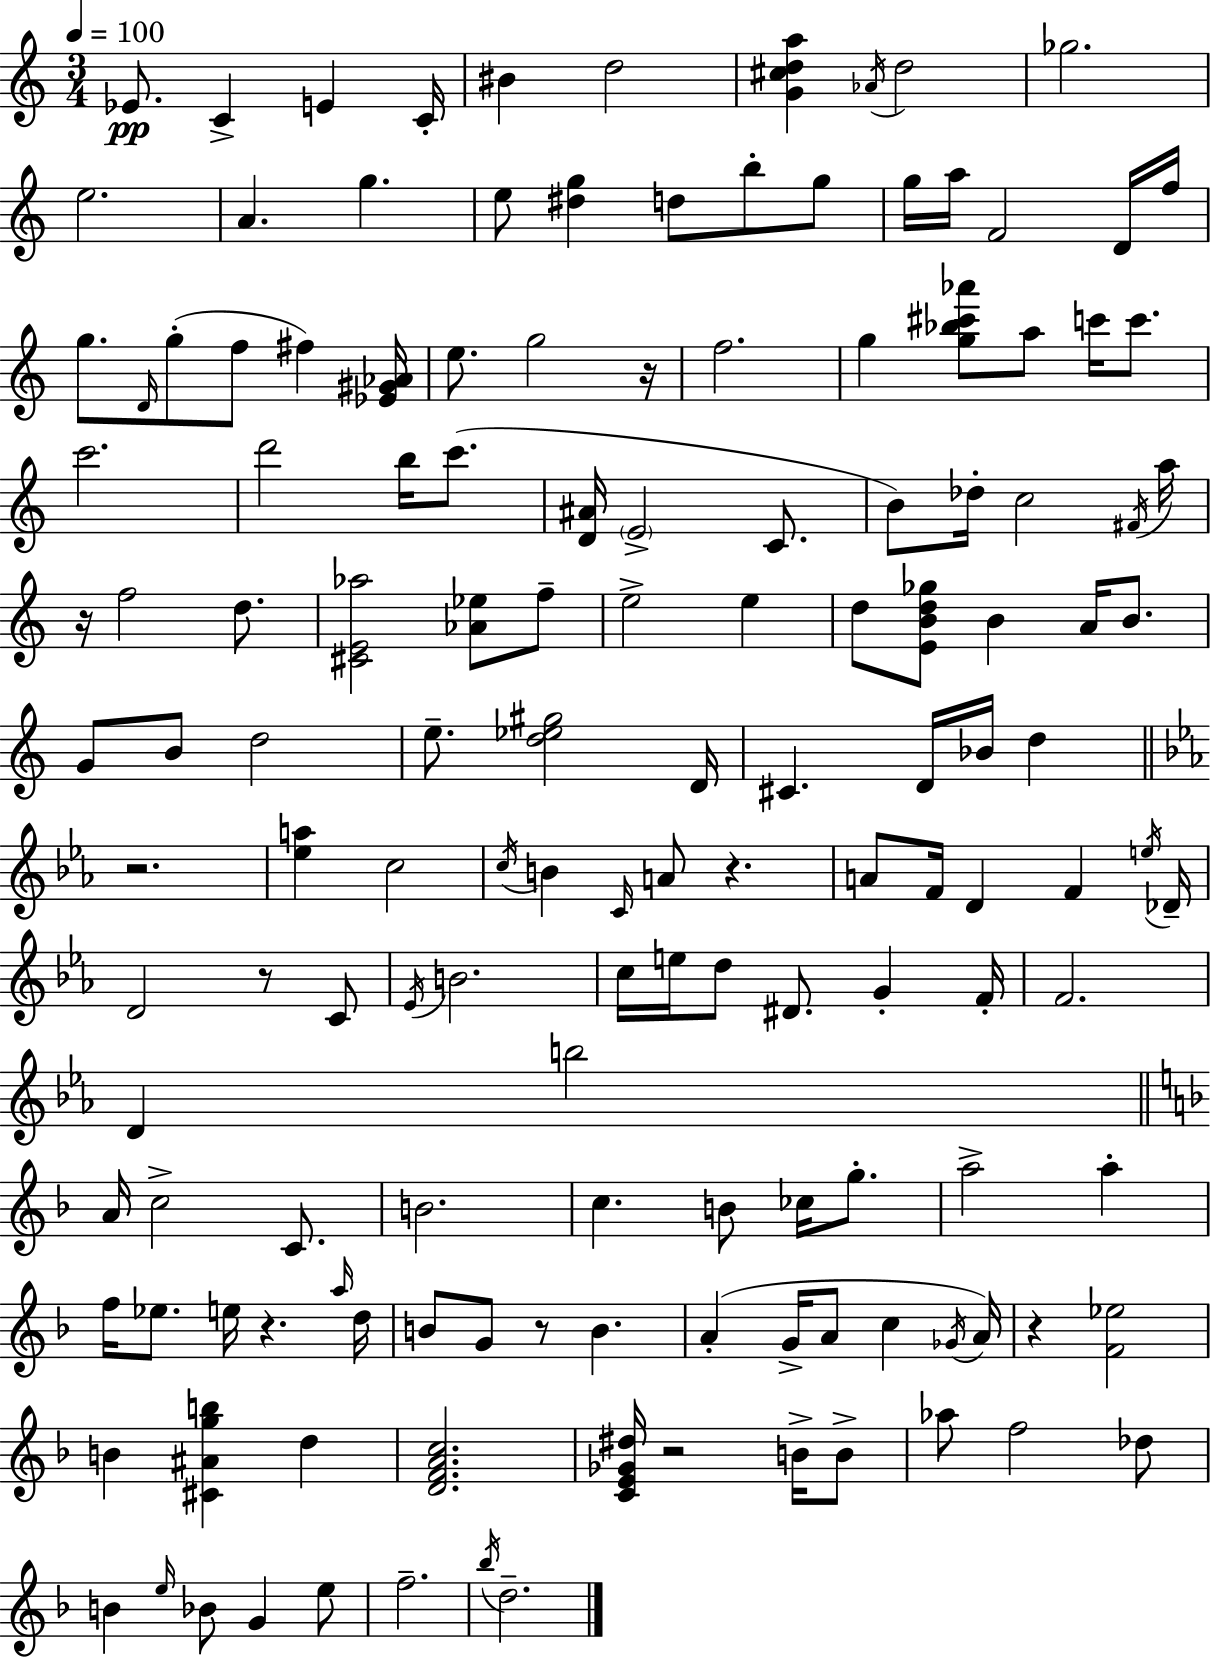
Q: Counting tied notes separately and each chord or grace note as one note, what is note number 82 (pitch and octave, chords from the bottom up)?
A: E5